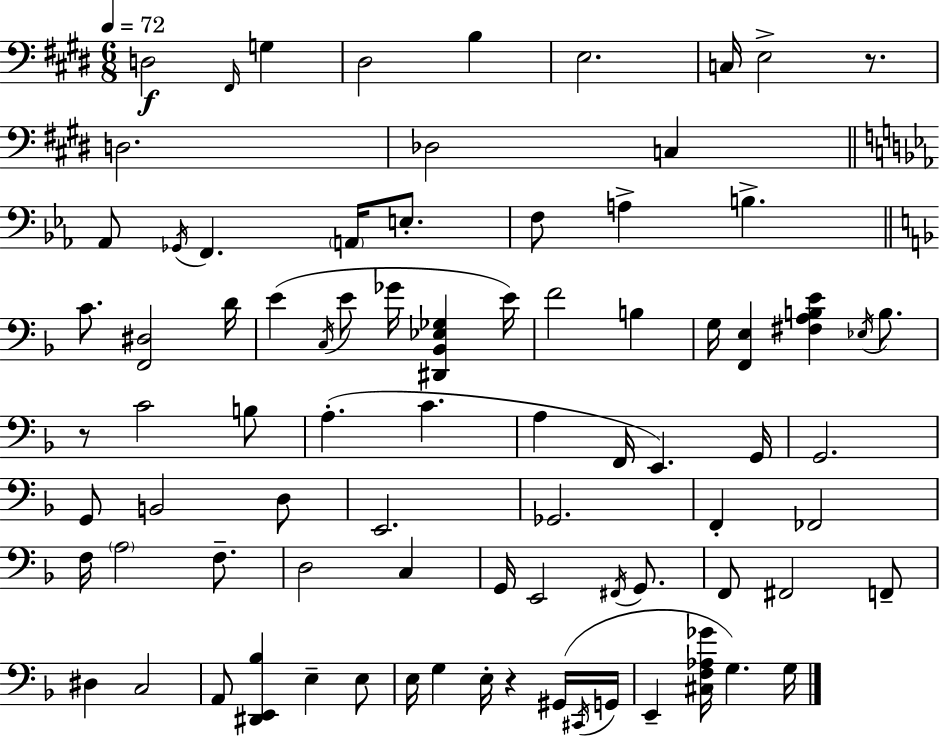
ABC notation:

X:1
T:
M:6/8
L:1/8
Q:1/4=72
K:E clef=bass
!f!=D,4 {F,,/2} =G,2 | D,4 B,2 | E,6 | =C,/2 !accent!E,4 z3/2 |
=D,6 | _D,4 =C,2 ||
K:Eb clef=bass
A,, {/_G,,/2} F,,3 =A,,/2 .=E,3/2 | F, !accent!=A,2 !accent!=B,3 ||
K:F clef=bass
C3/2 [F,,^D,]4 =D/2 | (E2 {/C,/2} E _G/2 [^D,,B,,_E,_G,]2 =E/2) | F4 =B,2 | G,/2 [F,,E,]2 [^F,A,=B,E]2 {/_E,/2} =B,3/2 |
z C4 =B, | (.A,3 C3 | A,2 F,,/2 E,,3) G,,/2 | G,,6 |
G,, =B,,4 D, | E,,6 | _G,,6 | .F,,2 _F,,4 |
F,/2 A,4 !tenuto!F,3/2 | D,4 C,2 | G,,/2 E,,4 {/^F,,/2} G,,3/2 | F,, ^F,,4 !tenuto!=F,, |
^D,2 C,4 | A,, [^D,,E,,B,]2 !tenuto!E,2 E, | E,/2 G,2 .E,/2 z2 (^G,,/2 {/^C,,/2} =G,,/2 | !tenuto!E,,2 [^C,F,_A,_G]/2 =G,3) =G,/2 |]